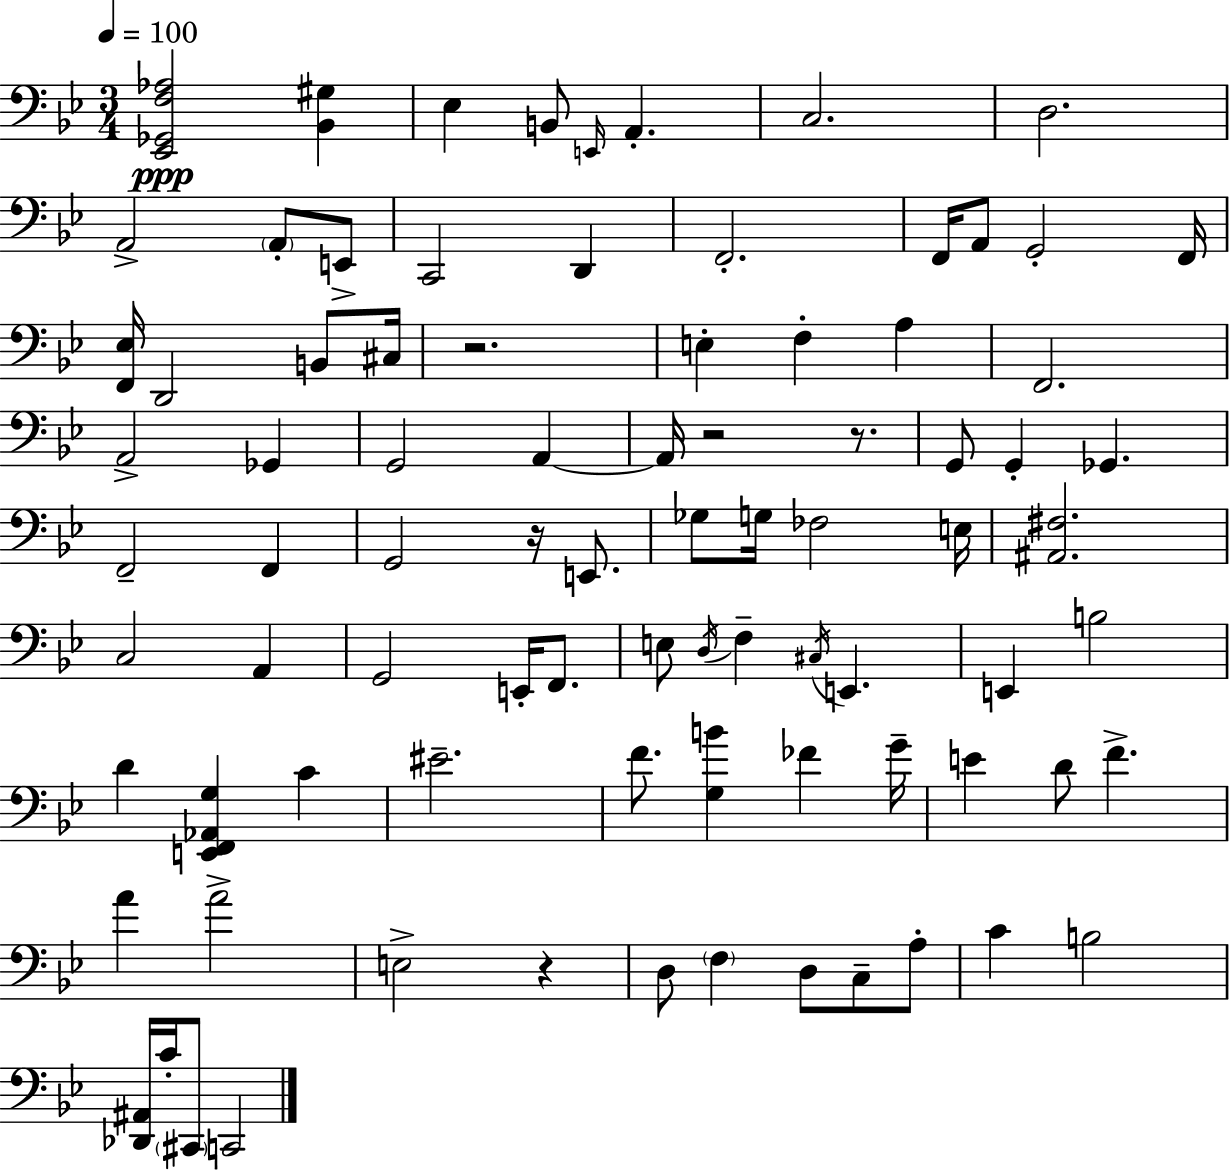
X:1
T:
M:3/4
L:1/8
Q:1/4=100
K:Bb clef=bass
!ppp![E,,_G,,F,_A,]4 [B,,^G,]2 | E,2 =B,, {=E,,/2} .A,,3 | C,6 | D,6 |
!accent!A,,4 .A,, !accent!=E,, | C,,4 D,,2 | .F,,6 | F,,/2 A,, .G,,4 F,,/2 |
[F,,E,]/2 D,,4 =B,, ^C,/2 | z6 | .=E,2 .F,2 A,2 | F,,6 |
!accent!A,,4 _G,,2 | G,,4 A,,2- | A,,/2 z4 z3/2 | G,, .G,,2 _G,,3 |
!tenuto!F,,4 F,,2 | G,,4 z/2 =E,,3/2 | _G, =G,/2 _F,4 =E,/2 | [^A,,^F,]6 |
C,4 A,,2 | G,,4 .=E,,/2 F,,3/2 | =E, {/D,/2} !tenuto!F,2 {/^C,/2} =E,,3 | =E,,2 =B,4 |
D2 [=E,,F,,_A,,G,]2 C2 | !tenuto!^E6 | F3/2 [G,=B]2 _F2 !tenuto!G/2 | =E2 D !accent!F3 |
A2 !accent!A4 | !accent!=E,4 z2 | D, F,2 D, !tenuto!C, .A, | C2 =B,4 |
[_D,,^A,,]/2 .C/2 ^C,, =C,,4 |]